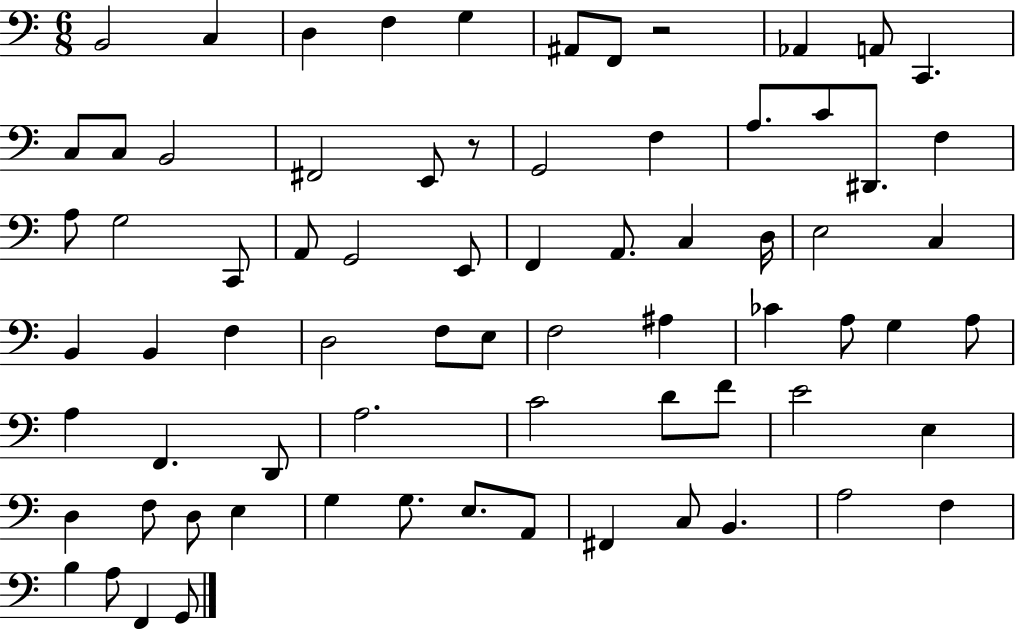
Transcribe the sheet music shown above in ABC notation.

X:1
T:
M:6/8
L:1/8
K:C clef=bass
B,,4 C,2 | D,2 F,2 G,2 | ^A,, F,, z4 | _A,,2 =A,, C,,3 |
C, C, B,,4 | ^F,,4 E,, z | G,,4 F,2 | A,3/2 C ^D,,3/2 F,2 |
A, G,4 C,, | A,, G,,4 E,, | F,,2 A,,3/2 C,2 D,/2 | E,4 C,2 |
B,,2 B,,2 F,2 | D,4 F, E, | F,4 ^A,2 | _C2 A, G,2 A, |
A,2 F,,3 D,, | A,6 | C4 D F | E4 E,2 |
D,2 F, D, E,2 | G,2 G,3/2 E,3/2 A,, | ^F,,2 C, B,,3 | A,4 F,2 |
B,2 A, F,,2 G,, |]